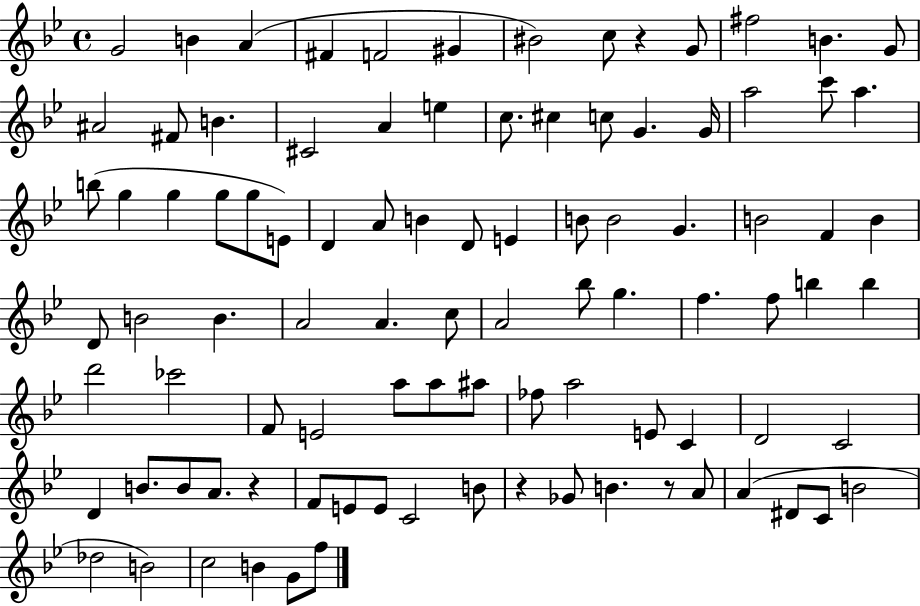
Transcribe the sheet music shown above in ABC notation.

X:1
T:
M:C
L:1/8
K:Bb
G4 =B2 (A2 | ^F2 =F4 ^G2 | ^B4) c z2 G | ^f4 =B3 G |
^A4 ^F =B3 | ^C4 A2 =e2 | c3/2 ^c2 =c G3 G/2 | a4 c' a3 |
(=b g2 g2 g g =E) | D2 A =B2 D =E2 | =B =B4 G3 | =B4 F2 =B2 |
D =B4 =B3 | A4 A3 c | A4 b g3 | f3 f =b2 =b2 |
d'4 _c'4 | F =E4 a a ^a | _f a4 =E C2 | D4 C4 |
D2 =B3/2 =B A3/2 z2 | F =E =E C4 =B | z2 _G =B3 z A | (A2 ^D C =B4 |
_d4 =B4) | c4 =B2 G f |]